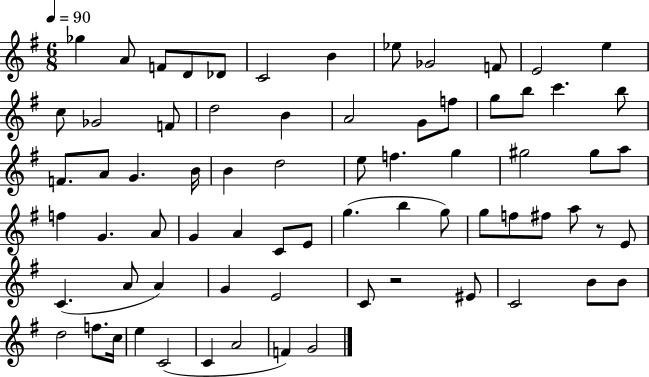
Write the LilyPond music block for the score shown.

{
  \clef treble
  \numericTimeSignature
  \time 6/8
  \key g \major
  \tempo 4 = 90
  ges''4 a'8 f'8 d'8 des'8 | c'2 b'4 | ees''8 ges'2 f'8 | e'2 e''4 | \break c''8 ges'2 f'8 | d''2 b'4 | a'2 g'8 f''8 | g''8 b''8 c'''4. b''8 | \break f'8. a'8 g'4. b'16 | b'4 d''2 | e''8 f''4. g''4 | gis''2 gis''8 a''8 | \break f''4 g'4. a'8 | g'4 a'4 c'8 e'8 | g''4.( b''4 g''8) | g''8 f''8 fis''8 a''8 r8 e'8 | \break c'4.( a'8 a'4) | g'4 e'2 | c'8 r2 eis'8 | c'2 b'8 b'8 | \break d''2 f''8. c''16 | e''4 c'2( | c'4 a'2 | f'4) g'2 | \break \bar "|."
}